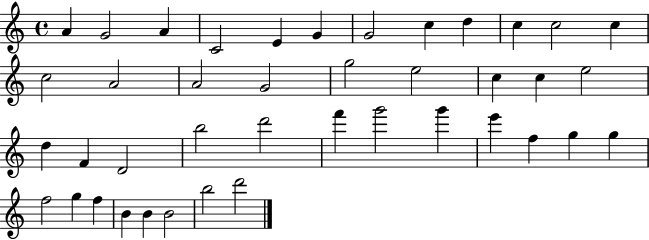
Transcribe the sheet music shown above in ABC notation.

X:1
T:
M:C
L:1/8
K:C
A2 G4 A2 | C4 E2 G2 | G4 c2 d2 | c2 c4 c2 |
c4 A4 | A4 G4 | g4 e4 | c2 c2 e4 |
d2 F2 D4 | b4 d'4 | f'2 g'4 g'2 | e'2 f2 g2 g2 |
f4 g2 f2 | B2 B2 B4 | b4 d'4 |]